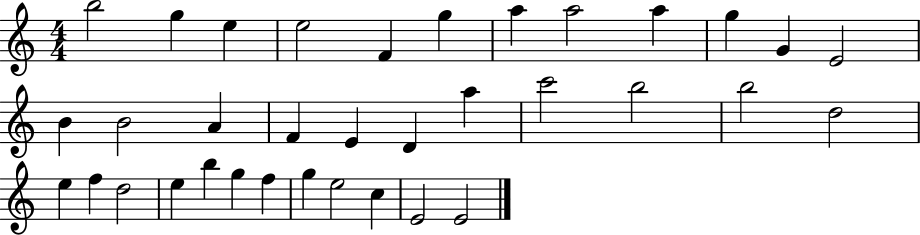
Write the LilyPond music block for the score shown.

{
  \clef treble
  \numericTimeSignature
  \time 4/4
  \key c \major
  b''2 g''4 e''4 | e''2 f'4 g''4 | a''4 a''2 a''4 | g''4 g'4 e'2 | \break b'4 b'2 a'4 | f'4 e'4 d'4 a''4 | c'''2 b''2 | b''2 d''2 | \break e''4 f''4 d''2 | e''4 b''4 g''4 f''4 | g''4 e''2 c''4 | e'2 e'2 | \break \bar "|."
}